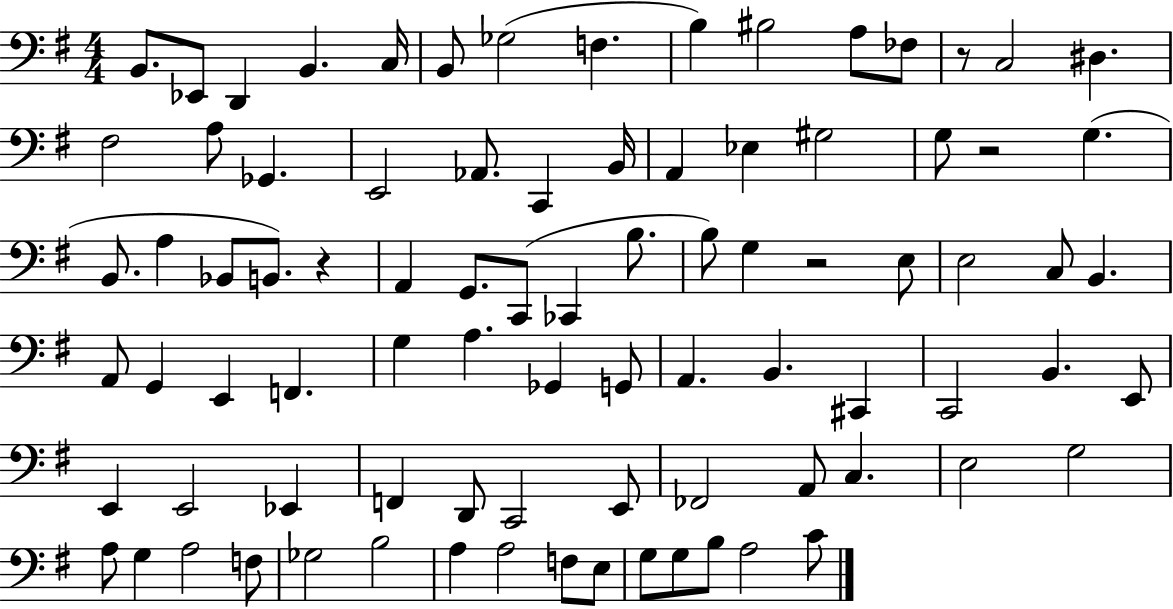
{
  \clef bass
  \numericTimeSignature
  \time 4/4
  \key g \major
  b,8. ees,8 d,4 b,4. c16 | b,8 ges2( f4. | b4) bis2 a8 fes8 | r8 c2 dis4. | \break fis2 a8 ges,4. | e,2 aes,8. c,4 b,16 | a,4 ees4 gis2 | g8 r2 g4.( | \break b,8. a4 bes,8 b,8.) r4 | a,4 g,8. c,8( ces,4 b8. | b8) g4 r2 e8 | e2 c8 b,4. | \break a,8 g,4 e,4 f,4. | g4 a4. ges,4 g,8 | a,4. b,4. cis,4 | c,2 b,4. e,8 | \break e,4 e,2 ees,4 | f,4 d,8 c,2 e,8 | fes,2 a,8 c4. | e2 g2 | \break a8 g4 a2 f8 | ges2 b2 | a4 a2 f8 e8 | g8 g8 b8 a2 c'8 | \break \bar "|."
}